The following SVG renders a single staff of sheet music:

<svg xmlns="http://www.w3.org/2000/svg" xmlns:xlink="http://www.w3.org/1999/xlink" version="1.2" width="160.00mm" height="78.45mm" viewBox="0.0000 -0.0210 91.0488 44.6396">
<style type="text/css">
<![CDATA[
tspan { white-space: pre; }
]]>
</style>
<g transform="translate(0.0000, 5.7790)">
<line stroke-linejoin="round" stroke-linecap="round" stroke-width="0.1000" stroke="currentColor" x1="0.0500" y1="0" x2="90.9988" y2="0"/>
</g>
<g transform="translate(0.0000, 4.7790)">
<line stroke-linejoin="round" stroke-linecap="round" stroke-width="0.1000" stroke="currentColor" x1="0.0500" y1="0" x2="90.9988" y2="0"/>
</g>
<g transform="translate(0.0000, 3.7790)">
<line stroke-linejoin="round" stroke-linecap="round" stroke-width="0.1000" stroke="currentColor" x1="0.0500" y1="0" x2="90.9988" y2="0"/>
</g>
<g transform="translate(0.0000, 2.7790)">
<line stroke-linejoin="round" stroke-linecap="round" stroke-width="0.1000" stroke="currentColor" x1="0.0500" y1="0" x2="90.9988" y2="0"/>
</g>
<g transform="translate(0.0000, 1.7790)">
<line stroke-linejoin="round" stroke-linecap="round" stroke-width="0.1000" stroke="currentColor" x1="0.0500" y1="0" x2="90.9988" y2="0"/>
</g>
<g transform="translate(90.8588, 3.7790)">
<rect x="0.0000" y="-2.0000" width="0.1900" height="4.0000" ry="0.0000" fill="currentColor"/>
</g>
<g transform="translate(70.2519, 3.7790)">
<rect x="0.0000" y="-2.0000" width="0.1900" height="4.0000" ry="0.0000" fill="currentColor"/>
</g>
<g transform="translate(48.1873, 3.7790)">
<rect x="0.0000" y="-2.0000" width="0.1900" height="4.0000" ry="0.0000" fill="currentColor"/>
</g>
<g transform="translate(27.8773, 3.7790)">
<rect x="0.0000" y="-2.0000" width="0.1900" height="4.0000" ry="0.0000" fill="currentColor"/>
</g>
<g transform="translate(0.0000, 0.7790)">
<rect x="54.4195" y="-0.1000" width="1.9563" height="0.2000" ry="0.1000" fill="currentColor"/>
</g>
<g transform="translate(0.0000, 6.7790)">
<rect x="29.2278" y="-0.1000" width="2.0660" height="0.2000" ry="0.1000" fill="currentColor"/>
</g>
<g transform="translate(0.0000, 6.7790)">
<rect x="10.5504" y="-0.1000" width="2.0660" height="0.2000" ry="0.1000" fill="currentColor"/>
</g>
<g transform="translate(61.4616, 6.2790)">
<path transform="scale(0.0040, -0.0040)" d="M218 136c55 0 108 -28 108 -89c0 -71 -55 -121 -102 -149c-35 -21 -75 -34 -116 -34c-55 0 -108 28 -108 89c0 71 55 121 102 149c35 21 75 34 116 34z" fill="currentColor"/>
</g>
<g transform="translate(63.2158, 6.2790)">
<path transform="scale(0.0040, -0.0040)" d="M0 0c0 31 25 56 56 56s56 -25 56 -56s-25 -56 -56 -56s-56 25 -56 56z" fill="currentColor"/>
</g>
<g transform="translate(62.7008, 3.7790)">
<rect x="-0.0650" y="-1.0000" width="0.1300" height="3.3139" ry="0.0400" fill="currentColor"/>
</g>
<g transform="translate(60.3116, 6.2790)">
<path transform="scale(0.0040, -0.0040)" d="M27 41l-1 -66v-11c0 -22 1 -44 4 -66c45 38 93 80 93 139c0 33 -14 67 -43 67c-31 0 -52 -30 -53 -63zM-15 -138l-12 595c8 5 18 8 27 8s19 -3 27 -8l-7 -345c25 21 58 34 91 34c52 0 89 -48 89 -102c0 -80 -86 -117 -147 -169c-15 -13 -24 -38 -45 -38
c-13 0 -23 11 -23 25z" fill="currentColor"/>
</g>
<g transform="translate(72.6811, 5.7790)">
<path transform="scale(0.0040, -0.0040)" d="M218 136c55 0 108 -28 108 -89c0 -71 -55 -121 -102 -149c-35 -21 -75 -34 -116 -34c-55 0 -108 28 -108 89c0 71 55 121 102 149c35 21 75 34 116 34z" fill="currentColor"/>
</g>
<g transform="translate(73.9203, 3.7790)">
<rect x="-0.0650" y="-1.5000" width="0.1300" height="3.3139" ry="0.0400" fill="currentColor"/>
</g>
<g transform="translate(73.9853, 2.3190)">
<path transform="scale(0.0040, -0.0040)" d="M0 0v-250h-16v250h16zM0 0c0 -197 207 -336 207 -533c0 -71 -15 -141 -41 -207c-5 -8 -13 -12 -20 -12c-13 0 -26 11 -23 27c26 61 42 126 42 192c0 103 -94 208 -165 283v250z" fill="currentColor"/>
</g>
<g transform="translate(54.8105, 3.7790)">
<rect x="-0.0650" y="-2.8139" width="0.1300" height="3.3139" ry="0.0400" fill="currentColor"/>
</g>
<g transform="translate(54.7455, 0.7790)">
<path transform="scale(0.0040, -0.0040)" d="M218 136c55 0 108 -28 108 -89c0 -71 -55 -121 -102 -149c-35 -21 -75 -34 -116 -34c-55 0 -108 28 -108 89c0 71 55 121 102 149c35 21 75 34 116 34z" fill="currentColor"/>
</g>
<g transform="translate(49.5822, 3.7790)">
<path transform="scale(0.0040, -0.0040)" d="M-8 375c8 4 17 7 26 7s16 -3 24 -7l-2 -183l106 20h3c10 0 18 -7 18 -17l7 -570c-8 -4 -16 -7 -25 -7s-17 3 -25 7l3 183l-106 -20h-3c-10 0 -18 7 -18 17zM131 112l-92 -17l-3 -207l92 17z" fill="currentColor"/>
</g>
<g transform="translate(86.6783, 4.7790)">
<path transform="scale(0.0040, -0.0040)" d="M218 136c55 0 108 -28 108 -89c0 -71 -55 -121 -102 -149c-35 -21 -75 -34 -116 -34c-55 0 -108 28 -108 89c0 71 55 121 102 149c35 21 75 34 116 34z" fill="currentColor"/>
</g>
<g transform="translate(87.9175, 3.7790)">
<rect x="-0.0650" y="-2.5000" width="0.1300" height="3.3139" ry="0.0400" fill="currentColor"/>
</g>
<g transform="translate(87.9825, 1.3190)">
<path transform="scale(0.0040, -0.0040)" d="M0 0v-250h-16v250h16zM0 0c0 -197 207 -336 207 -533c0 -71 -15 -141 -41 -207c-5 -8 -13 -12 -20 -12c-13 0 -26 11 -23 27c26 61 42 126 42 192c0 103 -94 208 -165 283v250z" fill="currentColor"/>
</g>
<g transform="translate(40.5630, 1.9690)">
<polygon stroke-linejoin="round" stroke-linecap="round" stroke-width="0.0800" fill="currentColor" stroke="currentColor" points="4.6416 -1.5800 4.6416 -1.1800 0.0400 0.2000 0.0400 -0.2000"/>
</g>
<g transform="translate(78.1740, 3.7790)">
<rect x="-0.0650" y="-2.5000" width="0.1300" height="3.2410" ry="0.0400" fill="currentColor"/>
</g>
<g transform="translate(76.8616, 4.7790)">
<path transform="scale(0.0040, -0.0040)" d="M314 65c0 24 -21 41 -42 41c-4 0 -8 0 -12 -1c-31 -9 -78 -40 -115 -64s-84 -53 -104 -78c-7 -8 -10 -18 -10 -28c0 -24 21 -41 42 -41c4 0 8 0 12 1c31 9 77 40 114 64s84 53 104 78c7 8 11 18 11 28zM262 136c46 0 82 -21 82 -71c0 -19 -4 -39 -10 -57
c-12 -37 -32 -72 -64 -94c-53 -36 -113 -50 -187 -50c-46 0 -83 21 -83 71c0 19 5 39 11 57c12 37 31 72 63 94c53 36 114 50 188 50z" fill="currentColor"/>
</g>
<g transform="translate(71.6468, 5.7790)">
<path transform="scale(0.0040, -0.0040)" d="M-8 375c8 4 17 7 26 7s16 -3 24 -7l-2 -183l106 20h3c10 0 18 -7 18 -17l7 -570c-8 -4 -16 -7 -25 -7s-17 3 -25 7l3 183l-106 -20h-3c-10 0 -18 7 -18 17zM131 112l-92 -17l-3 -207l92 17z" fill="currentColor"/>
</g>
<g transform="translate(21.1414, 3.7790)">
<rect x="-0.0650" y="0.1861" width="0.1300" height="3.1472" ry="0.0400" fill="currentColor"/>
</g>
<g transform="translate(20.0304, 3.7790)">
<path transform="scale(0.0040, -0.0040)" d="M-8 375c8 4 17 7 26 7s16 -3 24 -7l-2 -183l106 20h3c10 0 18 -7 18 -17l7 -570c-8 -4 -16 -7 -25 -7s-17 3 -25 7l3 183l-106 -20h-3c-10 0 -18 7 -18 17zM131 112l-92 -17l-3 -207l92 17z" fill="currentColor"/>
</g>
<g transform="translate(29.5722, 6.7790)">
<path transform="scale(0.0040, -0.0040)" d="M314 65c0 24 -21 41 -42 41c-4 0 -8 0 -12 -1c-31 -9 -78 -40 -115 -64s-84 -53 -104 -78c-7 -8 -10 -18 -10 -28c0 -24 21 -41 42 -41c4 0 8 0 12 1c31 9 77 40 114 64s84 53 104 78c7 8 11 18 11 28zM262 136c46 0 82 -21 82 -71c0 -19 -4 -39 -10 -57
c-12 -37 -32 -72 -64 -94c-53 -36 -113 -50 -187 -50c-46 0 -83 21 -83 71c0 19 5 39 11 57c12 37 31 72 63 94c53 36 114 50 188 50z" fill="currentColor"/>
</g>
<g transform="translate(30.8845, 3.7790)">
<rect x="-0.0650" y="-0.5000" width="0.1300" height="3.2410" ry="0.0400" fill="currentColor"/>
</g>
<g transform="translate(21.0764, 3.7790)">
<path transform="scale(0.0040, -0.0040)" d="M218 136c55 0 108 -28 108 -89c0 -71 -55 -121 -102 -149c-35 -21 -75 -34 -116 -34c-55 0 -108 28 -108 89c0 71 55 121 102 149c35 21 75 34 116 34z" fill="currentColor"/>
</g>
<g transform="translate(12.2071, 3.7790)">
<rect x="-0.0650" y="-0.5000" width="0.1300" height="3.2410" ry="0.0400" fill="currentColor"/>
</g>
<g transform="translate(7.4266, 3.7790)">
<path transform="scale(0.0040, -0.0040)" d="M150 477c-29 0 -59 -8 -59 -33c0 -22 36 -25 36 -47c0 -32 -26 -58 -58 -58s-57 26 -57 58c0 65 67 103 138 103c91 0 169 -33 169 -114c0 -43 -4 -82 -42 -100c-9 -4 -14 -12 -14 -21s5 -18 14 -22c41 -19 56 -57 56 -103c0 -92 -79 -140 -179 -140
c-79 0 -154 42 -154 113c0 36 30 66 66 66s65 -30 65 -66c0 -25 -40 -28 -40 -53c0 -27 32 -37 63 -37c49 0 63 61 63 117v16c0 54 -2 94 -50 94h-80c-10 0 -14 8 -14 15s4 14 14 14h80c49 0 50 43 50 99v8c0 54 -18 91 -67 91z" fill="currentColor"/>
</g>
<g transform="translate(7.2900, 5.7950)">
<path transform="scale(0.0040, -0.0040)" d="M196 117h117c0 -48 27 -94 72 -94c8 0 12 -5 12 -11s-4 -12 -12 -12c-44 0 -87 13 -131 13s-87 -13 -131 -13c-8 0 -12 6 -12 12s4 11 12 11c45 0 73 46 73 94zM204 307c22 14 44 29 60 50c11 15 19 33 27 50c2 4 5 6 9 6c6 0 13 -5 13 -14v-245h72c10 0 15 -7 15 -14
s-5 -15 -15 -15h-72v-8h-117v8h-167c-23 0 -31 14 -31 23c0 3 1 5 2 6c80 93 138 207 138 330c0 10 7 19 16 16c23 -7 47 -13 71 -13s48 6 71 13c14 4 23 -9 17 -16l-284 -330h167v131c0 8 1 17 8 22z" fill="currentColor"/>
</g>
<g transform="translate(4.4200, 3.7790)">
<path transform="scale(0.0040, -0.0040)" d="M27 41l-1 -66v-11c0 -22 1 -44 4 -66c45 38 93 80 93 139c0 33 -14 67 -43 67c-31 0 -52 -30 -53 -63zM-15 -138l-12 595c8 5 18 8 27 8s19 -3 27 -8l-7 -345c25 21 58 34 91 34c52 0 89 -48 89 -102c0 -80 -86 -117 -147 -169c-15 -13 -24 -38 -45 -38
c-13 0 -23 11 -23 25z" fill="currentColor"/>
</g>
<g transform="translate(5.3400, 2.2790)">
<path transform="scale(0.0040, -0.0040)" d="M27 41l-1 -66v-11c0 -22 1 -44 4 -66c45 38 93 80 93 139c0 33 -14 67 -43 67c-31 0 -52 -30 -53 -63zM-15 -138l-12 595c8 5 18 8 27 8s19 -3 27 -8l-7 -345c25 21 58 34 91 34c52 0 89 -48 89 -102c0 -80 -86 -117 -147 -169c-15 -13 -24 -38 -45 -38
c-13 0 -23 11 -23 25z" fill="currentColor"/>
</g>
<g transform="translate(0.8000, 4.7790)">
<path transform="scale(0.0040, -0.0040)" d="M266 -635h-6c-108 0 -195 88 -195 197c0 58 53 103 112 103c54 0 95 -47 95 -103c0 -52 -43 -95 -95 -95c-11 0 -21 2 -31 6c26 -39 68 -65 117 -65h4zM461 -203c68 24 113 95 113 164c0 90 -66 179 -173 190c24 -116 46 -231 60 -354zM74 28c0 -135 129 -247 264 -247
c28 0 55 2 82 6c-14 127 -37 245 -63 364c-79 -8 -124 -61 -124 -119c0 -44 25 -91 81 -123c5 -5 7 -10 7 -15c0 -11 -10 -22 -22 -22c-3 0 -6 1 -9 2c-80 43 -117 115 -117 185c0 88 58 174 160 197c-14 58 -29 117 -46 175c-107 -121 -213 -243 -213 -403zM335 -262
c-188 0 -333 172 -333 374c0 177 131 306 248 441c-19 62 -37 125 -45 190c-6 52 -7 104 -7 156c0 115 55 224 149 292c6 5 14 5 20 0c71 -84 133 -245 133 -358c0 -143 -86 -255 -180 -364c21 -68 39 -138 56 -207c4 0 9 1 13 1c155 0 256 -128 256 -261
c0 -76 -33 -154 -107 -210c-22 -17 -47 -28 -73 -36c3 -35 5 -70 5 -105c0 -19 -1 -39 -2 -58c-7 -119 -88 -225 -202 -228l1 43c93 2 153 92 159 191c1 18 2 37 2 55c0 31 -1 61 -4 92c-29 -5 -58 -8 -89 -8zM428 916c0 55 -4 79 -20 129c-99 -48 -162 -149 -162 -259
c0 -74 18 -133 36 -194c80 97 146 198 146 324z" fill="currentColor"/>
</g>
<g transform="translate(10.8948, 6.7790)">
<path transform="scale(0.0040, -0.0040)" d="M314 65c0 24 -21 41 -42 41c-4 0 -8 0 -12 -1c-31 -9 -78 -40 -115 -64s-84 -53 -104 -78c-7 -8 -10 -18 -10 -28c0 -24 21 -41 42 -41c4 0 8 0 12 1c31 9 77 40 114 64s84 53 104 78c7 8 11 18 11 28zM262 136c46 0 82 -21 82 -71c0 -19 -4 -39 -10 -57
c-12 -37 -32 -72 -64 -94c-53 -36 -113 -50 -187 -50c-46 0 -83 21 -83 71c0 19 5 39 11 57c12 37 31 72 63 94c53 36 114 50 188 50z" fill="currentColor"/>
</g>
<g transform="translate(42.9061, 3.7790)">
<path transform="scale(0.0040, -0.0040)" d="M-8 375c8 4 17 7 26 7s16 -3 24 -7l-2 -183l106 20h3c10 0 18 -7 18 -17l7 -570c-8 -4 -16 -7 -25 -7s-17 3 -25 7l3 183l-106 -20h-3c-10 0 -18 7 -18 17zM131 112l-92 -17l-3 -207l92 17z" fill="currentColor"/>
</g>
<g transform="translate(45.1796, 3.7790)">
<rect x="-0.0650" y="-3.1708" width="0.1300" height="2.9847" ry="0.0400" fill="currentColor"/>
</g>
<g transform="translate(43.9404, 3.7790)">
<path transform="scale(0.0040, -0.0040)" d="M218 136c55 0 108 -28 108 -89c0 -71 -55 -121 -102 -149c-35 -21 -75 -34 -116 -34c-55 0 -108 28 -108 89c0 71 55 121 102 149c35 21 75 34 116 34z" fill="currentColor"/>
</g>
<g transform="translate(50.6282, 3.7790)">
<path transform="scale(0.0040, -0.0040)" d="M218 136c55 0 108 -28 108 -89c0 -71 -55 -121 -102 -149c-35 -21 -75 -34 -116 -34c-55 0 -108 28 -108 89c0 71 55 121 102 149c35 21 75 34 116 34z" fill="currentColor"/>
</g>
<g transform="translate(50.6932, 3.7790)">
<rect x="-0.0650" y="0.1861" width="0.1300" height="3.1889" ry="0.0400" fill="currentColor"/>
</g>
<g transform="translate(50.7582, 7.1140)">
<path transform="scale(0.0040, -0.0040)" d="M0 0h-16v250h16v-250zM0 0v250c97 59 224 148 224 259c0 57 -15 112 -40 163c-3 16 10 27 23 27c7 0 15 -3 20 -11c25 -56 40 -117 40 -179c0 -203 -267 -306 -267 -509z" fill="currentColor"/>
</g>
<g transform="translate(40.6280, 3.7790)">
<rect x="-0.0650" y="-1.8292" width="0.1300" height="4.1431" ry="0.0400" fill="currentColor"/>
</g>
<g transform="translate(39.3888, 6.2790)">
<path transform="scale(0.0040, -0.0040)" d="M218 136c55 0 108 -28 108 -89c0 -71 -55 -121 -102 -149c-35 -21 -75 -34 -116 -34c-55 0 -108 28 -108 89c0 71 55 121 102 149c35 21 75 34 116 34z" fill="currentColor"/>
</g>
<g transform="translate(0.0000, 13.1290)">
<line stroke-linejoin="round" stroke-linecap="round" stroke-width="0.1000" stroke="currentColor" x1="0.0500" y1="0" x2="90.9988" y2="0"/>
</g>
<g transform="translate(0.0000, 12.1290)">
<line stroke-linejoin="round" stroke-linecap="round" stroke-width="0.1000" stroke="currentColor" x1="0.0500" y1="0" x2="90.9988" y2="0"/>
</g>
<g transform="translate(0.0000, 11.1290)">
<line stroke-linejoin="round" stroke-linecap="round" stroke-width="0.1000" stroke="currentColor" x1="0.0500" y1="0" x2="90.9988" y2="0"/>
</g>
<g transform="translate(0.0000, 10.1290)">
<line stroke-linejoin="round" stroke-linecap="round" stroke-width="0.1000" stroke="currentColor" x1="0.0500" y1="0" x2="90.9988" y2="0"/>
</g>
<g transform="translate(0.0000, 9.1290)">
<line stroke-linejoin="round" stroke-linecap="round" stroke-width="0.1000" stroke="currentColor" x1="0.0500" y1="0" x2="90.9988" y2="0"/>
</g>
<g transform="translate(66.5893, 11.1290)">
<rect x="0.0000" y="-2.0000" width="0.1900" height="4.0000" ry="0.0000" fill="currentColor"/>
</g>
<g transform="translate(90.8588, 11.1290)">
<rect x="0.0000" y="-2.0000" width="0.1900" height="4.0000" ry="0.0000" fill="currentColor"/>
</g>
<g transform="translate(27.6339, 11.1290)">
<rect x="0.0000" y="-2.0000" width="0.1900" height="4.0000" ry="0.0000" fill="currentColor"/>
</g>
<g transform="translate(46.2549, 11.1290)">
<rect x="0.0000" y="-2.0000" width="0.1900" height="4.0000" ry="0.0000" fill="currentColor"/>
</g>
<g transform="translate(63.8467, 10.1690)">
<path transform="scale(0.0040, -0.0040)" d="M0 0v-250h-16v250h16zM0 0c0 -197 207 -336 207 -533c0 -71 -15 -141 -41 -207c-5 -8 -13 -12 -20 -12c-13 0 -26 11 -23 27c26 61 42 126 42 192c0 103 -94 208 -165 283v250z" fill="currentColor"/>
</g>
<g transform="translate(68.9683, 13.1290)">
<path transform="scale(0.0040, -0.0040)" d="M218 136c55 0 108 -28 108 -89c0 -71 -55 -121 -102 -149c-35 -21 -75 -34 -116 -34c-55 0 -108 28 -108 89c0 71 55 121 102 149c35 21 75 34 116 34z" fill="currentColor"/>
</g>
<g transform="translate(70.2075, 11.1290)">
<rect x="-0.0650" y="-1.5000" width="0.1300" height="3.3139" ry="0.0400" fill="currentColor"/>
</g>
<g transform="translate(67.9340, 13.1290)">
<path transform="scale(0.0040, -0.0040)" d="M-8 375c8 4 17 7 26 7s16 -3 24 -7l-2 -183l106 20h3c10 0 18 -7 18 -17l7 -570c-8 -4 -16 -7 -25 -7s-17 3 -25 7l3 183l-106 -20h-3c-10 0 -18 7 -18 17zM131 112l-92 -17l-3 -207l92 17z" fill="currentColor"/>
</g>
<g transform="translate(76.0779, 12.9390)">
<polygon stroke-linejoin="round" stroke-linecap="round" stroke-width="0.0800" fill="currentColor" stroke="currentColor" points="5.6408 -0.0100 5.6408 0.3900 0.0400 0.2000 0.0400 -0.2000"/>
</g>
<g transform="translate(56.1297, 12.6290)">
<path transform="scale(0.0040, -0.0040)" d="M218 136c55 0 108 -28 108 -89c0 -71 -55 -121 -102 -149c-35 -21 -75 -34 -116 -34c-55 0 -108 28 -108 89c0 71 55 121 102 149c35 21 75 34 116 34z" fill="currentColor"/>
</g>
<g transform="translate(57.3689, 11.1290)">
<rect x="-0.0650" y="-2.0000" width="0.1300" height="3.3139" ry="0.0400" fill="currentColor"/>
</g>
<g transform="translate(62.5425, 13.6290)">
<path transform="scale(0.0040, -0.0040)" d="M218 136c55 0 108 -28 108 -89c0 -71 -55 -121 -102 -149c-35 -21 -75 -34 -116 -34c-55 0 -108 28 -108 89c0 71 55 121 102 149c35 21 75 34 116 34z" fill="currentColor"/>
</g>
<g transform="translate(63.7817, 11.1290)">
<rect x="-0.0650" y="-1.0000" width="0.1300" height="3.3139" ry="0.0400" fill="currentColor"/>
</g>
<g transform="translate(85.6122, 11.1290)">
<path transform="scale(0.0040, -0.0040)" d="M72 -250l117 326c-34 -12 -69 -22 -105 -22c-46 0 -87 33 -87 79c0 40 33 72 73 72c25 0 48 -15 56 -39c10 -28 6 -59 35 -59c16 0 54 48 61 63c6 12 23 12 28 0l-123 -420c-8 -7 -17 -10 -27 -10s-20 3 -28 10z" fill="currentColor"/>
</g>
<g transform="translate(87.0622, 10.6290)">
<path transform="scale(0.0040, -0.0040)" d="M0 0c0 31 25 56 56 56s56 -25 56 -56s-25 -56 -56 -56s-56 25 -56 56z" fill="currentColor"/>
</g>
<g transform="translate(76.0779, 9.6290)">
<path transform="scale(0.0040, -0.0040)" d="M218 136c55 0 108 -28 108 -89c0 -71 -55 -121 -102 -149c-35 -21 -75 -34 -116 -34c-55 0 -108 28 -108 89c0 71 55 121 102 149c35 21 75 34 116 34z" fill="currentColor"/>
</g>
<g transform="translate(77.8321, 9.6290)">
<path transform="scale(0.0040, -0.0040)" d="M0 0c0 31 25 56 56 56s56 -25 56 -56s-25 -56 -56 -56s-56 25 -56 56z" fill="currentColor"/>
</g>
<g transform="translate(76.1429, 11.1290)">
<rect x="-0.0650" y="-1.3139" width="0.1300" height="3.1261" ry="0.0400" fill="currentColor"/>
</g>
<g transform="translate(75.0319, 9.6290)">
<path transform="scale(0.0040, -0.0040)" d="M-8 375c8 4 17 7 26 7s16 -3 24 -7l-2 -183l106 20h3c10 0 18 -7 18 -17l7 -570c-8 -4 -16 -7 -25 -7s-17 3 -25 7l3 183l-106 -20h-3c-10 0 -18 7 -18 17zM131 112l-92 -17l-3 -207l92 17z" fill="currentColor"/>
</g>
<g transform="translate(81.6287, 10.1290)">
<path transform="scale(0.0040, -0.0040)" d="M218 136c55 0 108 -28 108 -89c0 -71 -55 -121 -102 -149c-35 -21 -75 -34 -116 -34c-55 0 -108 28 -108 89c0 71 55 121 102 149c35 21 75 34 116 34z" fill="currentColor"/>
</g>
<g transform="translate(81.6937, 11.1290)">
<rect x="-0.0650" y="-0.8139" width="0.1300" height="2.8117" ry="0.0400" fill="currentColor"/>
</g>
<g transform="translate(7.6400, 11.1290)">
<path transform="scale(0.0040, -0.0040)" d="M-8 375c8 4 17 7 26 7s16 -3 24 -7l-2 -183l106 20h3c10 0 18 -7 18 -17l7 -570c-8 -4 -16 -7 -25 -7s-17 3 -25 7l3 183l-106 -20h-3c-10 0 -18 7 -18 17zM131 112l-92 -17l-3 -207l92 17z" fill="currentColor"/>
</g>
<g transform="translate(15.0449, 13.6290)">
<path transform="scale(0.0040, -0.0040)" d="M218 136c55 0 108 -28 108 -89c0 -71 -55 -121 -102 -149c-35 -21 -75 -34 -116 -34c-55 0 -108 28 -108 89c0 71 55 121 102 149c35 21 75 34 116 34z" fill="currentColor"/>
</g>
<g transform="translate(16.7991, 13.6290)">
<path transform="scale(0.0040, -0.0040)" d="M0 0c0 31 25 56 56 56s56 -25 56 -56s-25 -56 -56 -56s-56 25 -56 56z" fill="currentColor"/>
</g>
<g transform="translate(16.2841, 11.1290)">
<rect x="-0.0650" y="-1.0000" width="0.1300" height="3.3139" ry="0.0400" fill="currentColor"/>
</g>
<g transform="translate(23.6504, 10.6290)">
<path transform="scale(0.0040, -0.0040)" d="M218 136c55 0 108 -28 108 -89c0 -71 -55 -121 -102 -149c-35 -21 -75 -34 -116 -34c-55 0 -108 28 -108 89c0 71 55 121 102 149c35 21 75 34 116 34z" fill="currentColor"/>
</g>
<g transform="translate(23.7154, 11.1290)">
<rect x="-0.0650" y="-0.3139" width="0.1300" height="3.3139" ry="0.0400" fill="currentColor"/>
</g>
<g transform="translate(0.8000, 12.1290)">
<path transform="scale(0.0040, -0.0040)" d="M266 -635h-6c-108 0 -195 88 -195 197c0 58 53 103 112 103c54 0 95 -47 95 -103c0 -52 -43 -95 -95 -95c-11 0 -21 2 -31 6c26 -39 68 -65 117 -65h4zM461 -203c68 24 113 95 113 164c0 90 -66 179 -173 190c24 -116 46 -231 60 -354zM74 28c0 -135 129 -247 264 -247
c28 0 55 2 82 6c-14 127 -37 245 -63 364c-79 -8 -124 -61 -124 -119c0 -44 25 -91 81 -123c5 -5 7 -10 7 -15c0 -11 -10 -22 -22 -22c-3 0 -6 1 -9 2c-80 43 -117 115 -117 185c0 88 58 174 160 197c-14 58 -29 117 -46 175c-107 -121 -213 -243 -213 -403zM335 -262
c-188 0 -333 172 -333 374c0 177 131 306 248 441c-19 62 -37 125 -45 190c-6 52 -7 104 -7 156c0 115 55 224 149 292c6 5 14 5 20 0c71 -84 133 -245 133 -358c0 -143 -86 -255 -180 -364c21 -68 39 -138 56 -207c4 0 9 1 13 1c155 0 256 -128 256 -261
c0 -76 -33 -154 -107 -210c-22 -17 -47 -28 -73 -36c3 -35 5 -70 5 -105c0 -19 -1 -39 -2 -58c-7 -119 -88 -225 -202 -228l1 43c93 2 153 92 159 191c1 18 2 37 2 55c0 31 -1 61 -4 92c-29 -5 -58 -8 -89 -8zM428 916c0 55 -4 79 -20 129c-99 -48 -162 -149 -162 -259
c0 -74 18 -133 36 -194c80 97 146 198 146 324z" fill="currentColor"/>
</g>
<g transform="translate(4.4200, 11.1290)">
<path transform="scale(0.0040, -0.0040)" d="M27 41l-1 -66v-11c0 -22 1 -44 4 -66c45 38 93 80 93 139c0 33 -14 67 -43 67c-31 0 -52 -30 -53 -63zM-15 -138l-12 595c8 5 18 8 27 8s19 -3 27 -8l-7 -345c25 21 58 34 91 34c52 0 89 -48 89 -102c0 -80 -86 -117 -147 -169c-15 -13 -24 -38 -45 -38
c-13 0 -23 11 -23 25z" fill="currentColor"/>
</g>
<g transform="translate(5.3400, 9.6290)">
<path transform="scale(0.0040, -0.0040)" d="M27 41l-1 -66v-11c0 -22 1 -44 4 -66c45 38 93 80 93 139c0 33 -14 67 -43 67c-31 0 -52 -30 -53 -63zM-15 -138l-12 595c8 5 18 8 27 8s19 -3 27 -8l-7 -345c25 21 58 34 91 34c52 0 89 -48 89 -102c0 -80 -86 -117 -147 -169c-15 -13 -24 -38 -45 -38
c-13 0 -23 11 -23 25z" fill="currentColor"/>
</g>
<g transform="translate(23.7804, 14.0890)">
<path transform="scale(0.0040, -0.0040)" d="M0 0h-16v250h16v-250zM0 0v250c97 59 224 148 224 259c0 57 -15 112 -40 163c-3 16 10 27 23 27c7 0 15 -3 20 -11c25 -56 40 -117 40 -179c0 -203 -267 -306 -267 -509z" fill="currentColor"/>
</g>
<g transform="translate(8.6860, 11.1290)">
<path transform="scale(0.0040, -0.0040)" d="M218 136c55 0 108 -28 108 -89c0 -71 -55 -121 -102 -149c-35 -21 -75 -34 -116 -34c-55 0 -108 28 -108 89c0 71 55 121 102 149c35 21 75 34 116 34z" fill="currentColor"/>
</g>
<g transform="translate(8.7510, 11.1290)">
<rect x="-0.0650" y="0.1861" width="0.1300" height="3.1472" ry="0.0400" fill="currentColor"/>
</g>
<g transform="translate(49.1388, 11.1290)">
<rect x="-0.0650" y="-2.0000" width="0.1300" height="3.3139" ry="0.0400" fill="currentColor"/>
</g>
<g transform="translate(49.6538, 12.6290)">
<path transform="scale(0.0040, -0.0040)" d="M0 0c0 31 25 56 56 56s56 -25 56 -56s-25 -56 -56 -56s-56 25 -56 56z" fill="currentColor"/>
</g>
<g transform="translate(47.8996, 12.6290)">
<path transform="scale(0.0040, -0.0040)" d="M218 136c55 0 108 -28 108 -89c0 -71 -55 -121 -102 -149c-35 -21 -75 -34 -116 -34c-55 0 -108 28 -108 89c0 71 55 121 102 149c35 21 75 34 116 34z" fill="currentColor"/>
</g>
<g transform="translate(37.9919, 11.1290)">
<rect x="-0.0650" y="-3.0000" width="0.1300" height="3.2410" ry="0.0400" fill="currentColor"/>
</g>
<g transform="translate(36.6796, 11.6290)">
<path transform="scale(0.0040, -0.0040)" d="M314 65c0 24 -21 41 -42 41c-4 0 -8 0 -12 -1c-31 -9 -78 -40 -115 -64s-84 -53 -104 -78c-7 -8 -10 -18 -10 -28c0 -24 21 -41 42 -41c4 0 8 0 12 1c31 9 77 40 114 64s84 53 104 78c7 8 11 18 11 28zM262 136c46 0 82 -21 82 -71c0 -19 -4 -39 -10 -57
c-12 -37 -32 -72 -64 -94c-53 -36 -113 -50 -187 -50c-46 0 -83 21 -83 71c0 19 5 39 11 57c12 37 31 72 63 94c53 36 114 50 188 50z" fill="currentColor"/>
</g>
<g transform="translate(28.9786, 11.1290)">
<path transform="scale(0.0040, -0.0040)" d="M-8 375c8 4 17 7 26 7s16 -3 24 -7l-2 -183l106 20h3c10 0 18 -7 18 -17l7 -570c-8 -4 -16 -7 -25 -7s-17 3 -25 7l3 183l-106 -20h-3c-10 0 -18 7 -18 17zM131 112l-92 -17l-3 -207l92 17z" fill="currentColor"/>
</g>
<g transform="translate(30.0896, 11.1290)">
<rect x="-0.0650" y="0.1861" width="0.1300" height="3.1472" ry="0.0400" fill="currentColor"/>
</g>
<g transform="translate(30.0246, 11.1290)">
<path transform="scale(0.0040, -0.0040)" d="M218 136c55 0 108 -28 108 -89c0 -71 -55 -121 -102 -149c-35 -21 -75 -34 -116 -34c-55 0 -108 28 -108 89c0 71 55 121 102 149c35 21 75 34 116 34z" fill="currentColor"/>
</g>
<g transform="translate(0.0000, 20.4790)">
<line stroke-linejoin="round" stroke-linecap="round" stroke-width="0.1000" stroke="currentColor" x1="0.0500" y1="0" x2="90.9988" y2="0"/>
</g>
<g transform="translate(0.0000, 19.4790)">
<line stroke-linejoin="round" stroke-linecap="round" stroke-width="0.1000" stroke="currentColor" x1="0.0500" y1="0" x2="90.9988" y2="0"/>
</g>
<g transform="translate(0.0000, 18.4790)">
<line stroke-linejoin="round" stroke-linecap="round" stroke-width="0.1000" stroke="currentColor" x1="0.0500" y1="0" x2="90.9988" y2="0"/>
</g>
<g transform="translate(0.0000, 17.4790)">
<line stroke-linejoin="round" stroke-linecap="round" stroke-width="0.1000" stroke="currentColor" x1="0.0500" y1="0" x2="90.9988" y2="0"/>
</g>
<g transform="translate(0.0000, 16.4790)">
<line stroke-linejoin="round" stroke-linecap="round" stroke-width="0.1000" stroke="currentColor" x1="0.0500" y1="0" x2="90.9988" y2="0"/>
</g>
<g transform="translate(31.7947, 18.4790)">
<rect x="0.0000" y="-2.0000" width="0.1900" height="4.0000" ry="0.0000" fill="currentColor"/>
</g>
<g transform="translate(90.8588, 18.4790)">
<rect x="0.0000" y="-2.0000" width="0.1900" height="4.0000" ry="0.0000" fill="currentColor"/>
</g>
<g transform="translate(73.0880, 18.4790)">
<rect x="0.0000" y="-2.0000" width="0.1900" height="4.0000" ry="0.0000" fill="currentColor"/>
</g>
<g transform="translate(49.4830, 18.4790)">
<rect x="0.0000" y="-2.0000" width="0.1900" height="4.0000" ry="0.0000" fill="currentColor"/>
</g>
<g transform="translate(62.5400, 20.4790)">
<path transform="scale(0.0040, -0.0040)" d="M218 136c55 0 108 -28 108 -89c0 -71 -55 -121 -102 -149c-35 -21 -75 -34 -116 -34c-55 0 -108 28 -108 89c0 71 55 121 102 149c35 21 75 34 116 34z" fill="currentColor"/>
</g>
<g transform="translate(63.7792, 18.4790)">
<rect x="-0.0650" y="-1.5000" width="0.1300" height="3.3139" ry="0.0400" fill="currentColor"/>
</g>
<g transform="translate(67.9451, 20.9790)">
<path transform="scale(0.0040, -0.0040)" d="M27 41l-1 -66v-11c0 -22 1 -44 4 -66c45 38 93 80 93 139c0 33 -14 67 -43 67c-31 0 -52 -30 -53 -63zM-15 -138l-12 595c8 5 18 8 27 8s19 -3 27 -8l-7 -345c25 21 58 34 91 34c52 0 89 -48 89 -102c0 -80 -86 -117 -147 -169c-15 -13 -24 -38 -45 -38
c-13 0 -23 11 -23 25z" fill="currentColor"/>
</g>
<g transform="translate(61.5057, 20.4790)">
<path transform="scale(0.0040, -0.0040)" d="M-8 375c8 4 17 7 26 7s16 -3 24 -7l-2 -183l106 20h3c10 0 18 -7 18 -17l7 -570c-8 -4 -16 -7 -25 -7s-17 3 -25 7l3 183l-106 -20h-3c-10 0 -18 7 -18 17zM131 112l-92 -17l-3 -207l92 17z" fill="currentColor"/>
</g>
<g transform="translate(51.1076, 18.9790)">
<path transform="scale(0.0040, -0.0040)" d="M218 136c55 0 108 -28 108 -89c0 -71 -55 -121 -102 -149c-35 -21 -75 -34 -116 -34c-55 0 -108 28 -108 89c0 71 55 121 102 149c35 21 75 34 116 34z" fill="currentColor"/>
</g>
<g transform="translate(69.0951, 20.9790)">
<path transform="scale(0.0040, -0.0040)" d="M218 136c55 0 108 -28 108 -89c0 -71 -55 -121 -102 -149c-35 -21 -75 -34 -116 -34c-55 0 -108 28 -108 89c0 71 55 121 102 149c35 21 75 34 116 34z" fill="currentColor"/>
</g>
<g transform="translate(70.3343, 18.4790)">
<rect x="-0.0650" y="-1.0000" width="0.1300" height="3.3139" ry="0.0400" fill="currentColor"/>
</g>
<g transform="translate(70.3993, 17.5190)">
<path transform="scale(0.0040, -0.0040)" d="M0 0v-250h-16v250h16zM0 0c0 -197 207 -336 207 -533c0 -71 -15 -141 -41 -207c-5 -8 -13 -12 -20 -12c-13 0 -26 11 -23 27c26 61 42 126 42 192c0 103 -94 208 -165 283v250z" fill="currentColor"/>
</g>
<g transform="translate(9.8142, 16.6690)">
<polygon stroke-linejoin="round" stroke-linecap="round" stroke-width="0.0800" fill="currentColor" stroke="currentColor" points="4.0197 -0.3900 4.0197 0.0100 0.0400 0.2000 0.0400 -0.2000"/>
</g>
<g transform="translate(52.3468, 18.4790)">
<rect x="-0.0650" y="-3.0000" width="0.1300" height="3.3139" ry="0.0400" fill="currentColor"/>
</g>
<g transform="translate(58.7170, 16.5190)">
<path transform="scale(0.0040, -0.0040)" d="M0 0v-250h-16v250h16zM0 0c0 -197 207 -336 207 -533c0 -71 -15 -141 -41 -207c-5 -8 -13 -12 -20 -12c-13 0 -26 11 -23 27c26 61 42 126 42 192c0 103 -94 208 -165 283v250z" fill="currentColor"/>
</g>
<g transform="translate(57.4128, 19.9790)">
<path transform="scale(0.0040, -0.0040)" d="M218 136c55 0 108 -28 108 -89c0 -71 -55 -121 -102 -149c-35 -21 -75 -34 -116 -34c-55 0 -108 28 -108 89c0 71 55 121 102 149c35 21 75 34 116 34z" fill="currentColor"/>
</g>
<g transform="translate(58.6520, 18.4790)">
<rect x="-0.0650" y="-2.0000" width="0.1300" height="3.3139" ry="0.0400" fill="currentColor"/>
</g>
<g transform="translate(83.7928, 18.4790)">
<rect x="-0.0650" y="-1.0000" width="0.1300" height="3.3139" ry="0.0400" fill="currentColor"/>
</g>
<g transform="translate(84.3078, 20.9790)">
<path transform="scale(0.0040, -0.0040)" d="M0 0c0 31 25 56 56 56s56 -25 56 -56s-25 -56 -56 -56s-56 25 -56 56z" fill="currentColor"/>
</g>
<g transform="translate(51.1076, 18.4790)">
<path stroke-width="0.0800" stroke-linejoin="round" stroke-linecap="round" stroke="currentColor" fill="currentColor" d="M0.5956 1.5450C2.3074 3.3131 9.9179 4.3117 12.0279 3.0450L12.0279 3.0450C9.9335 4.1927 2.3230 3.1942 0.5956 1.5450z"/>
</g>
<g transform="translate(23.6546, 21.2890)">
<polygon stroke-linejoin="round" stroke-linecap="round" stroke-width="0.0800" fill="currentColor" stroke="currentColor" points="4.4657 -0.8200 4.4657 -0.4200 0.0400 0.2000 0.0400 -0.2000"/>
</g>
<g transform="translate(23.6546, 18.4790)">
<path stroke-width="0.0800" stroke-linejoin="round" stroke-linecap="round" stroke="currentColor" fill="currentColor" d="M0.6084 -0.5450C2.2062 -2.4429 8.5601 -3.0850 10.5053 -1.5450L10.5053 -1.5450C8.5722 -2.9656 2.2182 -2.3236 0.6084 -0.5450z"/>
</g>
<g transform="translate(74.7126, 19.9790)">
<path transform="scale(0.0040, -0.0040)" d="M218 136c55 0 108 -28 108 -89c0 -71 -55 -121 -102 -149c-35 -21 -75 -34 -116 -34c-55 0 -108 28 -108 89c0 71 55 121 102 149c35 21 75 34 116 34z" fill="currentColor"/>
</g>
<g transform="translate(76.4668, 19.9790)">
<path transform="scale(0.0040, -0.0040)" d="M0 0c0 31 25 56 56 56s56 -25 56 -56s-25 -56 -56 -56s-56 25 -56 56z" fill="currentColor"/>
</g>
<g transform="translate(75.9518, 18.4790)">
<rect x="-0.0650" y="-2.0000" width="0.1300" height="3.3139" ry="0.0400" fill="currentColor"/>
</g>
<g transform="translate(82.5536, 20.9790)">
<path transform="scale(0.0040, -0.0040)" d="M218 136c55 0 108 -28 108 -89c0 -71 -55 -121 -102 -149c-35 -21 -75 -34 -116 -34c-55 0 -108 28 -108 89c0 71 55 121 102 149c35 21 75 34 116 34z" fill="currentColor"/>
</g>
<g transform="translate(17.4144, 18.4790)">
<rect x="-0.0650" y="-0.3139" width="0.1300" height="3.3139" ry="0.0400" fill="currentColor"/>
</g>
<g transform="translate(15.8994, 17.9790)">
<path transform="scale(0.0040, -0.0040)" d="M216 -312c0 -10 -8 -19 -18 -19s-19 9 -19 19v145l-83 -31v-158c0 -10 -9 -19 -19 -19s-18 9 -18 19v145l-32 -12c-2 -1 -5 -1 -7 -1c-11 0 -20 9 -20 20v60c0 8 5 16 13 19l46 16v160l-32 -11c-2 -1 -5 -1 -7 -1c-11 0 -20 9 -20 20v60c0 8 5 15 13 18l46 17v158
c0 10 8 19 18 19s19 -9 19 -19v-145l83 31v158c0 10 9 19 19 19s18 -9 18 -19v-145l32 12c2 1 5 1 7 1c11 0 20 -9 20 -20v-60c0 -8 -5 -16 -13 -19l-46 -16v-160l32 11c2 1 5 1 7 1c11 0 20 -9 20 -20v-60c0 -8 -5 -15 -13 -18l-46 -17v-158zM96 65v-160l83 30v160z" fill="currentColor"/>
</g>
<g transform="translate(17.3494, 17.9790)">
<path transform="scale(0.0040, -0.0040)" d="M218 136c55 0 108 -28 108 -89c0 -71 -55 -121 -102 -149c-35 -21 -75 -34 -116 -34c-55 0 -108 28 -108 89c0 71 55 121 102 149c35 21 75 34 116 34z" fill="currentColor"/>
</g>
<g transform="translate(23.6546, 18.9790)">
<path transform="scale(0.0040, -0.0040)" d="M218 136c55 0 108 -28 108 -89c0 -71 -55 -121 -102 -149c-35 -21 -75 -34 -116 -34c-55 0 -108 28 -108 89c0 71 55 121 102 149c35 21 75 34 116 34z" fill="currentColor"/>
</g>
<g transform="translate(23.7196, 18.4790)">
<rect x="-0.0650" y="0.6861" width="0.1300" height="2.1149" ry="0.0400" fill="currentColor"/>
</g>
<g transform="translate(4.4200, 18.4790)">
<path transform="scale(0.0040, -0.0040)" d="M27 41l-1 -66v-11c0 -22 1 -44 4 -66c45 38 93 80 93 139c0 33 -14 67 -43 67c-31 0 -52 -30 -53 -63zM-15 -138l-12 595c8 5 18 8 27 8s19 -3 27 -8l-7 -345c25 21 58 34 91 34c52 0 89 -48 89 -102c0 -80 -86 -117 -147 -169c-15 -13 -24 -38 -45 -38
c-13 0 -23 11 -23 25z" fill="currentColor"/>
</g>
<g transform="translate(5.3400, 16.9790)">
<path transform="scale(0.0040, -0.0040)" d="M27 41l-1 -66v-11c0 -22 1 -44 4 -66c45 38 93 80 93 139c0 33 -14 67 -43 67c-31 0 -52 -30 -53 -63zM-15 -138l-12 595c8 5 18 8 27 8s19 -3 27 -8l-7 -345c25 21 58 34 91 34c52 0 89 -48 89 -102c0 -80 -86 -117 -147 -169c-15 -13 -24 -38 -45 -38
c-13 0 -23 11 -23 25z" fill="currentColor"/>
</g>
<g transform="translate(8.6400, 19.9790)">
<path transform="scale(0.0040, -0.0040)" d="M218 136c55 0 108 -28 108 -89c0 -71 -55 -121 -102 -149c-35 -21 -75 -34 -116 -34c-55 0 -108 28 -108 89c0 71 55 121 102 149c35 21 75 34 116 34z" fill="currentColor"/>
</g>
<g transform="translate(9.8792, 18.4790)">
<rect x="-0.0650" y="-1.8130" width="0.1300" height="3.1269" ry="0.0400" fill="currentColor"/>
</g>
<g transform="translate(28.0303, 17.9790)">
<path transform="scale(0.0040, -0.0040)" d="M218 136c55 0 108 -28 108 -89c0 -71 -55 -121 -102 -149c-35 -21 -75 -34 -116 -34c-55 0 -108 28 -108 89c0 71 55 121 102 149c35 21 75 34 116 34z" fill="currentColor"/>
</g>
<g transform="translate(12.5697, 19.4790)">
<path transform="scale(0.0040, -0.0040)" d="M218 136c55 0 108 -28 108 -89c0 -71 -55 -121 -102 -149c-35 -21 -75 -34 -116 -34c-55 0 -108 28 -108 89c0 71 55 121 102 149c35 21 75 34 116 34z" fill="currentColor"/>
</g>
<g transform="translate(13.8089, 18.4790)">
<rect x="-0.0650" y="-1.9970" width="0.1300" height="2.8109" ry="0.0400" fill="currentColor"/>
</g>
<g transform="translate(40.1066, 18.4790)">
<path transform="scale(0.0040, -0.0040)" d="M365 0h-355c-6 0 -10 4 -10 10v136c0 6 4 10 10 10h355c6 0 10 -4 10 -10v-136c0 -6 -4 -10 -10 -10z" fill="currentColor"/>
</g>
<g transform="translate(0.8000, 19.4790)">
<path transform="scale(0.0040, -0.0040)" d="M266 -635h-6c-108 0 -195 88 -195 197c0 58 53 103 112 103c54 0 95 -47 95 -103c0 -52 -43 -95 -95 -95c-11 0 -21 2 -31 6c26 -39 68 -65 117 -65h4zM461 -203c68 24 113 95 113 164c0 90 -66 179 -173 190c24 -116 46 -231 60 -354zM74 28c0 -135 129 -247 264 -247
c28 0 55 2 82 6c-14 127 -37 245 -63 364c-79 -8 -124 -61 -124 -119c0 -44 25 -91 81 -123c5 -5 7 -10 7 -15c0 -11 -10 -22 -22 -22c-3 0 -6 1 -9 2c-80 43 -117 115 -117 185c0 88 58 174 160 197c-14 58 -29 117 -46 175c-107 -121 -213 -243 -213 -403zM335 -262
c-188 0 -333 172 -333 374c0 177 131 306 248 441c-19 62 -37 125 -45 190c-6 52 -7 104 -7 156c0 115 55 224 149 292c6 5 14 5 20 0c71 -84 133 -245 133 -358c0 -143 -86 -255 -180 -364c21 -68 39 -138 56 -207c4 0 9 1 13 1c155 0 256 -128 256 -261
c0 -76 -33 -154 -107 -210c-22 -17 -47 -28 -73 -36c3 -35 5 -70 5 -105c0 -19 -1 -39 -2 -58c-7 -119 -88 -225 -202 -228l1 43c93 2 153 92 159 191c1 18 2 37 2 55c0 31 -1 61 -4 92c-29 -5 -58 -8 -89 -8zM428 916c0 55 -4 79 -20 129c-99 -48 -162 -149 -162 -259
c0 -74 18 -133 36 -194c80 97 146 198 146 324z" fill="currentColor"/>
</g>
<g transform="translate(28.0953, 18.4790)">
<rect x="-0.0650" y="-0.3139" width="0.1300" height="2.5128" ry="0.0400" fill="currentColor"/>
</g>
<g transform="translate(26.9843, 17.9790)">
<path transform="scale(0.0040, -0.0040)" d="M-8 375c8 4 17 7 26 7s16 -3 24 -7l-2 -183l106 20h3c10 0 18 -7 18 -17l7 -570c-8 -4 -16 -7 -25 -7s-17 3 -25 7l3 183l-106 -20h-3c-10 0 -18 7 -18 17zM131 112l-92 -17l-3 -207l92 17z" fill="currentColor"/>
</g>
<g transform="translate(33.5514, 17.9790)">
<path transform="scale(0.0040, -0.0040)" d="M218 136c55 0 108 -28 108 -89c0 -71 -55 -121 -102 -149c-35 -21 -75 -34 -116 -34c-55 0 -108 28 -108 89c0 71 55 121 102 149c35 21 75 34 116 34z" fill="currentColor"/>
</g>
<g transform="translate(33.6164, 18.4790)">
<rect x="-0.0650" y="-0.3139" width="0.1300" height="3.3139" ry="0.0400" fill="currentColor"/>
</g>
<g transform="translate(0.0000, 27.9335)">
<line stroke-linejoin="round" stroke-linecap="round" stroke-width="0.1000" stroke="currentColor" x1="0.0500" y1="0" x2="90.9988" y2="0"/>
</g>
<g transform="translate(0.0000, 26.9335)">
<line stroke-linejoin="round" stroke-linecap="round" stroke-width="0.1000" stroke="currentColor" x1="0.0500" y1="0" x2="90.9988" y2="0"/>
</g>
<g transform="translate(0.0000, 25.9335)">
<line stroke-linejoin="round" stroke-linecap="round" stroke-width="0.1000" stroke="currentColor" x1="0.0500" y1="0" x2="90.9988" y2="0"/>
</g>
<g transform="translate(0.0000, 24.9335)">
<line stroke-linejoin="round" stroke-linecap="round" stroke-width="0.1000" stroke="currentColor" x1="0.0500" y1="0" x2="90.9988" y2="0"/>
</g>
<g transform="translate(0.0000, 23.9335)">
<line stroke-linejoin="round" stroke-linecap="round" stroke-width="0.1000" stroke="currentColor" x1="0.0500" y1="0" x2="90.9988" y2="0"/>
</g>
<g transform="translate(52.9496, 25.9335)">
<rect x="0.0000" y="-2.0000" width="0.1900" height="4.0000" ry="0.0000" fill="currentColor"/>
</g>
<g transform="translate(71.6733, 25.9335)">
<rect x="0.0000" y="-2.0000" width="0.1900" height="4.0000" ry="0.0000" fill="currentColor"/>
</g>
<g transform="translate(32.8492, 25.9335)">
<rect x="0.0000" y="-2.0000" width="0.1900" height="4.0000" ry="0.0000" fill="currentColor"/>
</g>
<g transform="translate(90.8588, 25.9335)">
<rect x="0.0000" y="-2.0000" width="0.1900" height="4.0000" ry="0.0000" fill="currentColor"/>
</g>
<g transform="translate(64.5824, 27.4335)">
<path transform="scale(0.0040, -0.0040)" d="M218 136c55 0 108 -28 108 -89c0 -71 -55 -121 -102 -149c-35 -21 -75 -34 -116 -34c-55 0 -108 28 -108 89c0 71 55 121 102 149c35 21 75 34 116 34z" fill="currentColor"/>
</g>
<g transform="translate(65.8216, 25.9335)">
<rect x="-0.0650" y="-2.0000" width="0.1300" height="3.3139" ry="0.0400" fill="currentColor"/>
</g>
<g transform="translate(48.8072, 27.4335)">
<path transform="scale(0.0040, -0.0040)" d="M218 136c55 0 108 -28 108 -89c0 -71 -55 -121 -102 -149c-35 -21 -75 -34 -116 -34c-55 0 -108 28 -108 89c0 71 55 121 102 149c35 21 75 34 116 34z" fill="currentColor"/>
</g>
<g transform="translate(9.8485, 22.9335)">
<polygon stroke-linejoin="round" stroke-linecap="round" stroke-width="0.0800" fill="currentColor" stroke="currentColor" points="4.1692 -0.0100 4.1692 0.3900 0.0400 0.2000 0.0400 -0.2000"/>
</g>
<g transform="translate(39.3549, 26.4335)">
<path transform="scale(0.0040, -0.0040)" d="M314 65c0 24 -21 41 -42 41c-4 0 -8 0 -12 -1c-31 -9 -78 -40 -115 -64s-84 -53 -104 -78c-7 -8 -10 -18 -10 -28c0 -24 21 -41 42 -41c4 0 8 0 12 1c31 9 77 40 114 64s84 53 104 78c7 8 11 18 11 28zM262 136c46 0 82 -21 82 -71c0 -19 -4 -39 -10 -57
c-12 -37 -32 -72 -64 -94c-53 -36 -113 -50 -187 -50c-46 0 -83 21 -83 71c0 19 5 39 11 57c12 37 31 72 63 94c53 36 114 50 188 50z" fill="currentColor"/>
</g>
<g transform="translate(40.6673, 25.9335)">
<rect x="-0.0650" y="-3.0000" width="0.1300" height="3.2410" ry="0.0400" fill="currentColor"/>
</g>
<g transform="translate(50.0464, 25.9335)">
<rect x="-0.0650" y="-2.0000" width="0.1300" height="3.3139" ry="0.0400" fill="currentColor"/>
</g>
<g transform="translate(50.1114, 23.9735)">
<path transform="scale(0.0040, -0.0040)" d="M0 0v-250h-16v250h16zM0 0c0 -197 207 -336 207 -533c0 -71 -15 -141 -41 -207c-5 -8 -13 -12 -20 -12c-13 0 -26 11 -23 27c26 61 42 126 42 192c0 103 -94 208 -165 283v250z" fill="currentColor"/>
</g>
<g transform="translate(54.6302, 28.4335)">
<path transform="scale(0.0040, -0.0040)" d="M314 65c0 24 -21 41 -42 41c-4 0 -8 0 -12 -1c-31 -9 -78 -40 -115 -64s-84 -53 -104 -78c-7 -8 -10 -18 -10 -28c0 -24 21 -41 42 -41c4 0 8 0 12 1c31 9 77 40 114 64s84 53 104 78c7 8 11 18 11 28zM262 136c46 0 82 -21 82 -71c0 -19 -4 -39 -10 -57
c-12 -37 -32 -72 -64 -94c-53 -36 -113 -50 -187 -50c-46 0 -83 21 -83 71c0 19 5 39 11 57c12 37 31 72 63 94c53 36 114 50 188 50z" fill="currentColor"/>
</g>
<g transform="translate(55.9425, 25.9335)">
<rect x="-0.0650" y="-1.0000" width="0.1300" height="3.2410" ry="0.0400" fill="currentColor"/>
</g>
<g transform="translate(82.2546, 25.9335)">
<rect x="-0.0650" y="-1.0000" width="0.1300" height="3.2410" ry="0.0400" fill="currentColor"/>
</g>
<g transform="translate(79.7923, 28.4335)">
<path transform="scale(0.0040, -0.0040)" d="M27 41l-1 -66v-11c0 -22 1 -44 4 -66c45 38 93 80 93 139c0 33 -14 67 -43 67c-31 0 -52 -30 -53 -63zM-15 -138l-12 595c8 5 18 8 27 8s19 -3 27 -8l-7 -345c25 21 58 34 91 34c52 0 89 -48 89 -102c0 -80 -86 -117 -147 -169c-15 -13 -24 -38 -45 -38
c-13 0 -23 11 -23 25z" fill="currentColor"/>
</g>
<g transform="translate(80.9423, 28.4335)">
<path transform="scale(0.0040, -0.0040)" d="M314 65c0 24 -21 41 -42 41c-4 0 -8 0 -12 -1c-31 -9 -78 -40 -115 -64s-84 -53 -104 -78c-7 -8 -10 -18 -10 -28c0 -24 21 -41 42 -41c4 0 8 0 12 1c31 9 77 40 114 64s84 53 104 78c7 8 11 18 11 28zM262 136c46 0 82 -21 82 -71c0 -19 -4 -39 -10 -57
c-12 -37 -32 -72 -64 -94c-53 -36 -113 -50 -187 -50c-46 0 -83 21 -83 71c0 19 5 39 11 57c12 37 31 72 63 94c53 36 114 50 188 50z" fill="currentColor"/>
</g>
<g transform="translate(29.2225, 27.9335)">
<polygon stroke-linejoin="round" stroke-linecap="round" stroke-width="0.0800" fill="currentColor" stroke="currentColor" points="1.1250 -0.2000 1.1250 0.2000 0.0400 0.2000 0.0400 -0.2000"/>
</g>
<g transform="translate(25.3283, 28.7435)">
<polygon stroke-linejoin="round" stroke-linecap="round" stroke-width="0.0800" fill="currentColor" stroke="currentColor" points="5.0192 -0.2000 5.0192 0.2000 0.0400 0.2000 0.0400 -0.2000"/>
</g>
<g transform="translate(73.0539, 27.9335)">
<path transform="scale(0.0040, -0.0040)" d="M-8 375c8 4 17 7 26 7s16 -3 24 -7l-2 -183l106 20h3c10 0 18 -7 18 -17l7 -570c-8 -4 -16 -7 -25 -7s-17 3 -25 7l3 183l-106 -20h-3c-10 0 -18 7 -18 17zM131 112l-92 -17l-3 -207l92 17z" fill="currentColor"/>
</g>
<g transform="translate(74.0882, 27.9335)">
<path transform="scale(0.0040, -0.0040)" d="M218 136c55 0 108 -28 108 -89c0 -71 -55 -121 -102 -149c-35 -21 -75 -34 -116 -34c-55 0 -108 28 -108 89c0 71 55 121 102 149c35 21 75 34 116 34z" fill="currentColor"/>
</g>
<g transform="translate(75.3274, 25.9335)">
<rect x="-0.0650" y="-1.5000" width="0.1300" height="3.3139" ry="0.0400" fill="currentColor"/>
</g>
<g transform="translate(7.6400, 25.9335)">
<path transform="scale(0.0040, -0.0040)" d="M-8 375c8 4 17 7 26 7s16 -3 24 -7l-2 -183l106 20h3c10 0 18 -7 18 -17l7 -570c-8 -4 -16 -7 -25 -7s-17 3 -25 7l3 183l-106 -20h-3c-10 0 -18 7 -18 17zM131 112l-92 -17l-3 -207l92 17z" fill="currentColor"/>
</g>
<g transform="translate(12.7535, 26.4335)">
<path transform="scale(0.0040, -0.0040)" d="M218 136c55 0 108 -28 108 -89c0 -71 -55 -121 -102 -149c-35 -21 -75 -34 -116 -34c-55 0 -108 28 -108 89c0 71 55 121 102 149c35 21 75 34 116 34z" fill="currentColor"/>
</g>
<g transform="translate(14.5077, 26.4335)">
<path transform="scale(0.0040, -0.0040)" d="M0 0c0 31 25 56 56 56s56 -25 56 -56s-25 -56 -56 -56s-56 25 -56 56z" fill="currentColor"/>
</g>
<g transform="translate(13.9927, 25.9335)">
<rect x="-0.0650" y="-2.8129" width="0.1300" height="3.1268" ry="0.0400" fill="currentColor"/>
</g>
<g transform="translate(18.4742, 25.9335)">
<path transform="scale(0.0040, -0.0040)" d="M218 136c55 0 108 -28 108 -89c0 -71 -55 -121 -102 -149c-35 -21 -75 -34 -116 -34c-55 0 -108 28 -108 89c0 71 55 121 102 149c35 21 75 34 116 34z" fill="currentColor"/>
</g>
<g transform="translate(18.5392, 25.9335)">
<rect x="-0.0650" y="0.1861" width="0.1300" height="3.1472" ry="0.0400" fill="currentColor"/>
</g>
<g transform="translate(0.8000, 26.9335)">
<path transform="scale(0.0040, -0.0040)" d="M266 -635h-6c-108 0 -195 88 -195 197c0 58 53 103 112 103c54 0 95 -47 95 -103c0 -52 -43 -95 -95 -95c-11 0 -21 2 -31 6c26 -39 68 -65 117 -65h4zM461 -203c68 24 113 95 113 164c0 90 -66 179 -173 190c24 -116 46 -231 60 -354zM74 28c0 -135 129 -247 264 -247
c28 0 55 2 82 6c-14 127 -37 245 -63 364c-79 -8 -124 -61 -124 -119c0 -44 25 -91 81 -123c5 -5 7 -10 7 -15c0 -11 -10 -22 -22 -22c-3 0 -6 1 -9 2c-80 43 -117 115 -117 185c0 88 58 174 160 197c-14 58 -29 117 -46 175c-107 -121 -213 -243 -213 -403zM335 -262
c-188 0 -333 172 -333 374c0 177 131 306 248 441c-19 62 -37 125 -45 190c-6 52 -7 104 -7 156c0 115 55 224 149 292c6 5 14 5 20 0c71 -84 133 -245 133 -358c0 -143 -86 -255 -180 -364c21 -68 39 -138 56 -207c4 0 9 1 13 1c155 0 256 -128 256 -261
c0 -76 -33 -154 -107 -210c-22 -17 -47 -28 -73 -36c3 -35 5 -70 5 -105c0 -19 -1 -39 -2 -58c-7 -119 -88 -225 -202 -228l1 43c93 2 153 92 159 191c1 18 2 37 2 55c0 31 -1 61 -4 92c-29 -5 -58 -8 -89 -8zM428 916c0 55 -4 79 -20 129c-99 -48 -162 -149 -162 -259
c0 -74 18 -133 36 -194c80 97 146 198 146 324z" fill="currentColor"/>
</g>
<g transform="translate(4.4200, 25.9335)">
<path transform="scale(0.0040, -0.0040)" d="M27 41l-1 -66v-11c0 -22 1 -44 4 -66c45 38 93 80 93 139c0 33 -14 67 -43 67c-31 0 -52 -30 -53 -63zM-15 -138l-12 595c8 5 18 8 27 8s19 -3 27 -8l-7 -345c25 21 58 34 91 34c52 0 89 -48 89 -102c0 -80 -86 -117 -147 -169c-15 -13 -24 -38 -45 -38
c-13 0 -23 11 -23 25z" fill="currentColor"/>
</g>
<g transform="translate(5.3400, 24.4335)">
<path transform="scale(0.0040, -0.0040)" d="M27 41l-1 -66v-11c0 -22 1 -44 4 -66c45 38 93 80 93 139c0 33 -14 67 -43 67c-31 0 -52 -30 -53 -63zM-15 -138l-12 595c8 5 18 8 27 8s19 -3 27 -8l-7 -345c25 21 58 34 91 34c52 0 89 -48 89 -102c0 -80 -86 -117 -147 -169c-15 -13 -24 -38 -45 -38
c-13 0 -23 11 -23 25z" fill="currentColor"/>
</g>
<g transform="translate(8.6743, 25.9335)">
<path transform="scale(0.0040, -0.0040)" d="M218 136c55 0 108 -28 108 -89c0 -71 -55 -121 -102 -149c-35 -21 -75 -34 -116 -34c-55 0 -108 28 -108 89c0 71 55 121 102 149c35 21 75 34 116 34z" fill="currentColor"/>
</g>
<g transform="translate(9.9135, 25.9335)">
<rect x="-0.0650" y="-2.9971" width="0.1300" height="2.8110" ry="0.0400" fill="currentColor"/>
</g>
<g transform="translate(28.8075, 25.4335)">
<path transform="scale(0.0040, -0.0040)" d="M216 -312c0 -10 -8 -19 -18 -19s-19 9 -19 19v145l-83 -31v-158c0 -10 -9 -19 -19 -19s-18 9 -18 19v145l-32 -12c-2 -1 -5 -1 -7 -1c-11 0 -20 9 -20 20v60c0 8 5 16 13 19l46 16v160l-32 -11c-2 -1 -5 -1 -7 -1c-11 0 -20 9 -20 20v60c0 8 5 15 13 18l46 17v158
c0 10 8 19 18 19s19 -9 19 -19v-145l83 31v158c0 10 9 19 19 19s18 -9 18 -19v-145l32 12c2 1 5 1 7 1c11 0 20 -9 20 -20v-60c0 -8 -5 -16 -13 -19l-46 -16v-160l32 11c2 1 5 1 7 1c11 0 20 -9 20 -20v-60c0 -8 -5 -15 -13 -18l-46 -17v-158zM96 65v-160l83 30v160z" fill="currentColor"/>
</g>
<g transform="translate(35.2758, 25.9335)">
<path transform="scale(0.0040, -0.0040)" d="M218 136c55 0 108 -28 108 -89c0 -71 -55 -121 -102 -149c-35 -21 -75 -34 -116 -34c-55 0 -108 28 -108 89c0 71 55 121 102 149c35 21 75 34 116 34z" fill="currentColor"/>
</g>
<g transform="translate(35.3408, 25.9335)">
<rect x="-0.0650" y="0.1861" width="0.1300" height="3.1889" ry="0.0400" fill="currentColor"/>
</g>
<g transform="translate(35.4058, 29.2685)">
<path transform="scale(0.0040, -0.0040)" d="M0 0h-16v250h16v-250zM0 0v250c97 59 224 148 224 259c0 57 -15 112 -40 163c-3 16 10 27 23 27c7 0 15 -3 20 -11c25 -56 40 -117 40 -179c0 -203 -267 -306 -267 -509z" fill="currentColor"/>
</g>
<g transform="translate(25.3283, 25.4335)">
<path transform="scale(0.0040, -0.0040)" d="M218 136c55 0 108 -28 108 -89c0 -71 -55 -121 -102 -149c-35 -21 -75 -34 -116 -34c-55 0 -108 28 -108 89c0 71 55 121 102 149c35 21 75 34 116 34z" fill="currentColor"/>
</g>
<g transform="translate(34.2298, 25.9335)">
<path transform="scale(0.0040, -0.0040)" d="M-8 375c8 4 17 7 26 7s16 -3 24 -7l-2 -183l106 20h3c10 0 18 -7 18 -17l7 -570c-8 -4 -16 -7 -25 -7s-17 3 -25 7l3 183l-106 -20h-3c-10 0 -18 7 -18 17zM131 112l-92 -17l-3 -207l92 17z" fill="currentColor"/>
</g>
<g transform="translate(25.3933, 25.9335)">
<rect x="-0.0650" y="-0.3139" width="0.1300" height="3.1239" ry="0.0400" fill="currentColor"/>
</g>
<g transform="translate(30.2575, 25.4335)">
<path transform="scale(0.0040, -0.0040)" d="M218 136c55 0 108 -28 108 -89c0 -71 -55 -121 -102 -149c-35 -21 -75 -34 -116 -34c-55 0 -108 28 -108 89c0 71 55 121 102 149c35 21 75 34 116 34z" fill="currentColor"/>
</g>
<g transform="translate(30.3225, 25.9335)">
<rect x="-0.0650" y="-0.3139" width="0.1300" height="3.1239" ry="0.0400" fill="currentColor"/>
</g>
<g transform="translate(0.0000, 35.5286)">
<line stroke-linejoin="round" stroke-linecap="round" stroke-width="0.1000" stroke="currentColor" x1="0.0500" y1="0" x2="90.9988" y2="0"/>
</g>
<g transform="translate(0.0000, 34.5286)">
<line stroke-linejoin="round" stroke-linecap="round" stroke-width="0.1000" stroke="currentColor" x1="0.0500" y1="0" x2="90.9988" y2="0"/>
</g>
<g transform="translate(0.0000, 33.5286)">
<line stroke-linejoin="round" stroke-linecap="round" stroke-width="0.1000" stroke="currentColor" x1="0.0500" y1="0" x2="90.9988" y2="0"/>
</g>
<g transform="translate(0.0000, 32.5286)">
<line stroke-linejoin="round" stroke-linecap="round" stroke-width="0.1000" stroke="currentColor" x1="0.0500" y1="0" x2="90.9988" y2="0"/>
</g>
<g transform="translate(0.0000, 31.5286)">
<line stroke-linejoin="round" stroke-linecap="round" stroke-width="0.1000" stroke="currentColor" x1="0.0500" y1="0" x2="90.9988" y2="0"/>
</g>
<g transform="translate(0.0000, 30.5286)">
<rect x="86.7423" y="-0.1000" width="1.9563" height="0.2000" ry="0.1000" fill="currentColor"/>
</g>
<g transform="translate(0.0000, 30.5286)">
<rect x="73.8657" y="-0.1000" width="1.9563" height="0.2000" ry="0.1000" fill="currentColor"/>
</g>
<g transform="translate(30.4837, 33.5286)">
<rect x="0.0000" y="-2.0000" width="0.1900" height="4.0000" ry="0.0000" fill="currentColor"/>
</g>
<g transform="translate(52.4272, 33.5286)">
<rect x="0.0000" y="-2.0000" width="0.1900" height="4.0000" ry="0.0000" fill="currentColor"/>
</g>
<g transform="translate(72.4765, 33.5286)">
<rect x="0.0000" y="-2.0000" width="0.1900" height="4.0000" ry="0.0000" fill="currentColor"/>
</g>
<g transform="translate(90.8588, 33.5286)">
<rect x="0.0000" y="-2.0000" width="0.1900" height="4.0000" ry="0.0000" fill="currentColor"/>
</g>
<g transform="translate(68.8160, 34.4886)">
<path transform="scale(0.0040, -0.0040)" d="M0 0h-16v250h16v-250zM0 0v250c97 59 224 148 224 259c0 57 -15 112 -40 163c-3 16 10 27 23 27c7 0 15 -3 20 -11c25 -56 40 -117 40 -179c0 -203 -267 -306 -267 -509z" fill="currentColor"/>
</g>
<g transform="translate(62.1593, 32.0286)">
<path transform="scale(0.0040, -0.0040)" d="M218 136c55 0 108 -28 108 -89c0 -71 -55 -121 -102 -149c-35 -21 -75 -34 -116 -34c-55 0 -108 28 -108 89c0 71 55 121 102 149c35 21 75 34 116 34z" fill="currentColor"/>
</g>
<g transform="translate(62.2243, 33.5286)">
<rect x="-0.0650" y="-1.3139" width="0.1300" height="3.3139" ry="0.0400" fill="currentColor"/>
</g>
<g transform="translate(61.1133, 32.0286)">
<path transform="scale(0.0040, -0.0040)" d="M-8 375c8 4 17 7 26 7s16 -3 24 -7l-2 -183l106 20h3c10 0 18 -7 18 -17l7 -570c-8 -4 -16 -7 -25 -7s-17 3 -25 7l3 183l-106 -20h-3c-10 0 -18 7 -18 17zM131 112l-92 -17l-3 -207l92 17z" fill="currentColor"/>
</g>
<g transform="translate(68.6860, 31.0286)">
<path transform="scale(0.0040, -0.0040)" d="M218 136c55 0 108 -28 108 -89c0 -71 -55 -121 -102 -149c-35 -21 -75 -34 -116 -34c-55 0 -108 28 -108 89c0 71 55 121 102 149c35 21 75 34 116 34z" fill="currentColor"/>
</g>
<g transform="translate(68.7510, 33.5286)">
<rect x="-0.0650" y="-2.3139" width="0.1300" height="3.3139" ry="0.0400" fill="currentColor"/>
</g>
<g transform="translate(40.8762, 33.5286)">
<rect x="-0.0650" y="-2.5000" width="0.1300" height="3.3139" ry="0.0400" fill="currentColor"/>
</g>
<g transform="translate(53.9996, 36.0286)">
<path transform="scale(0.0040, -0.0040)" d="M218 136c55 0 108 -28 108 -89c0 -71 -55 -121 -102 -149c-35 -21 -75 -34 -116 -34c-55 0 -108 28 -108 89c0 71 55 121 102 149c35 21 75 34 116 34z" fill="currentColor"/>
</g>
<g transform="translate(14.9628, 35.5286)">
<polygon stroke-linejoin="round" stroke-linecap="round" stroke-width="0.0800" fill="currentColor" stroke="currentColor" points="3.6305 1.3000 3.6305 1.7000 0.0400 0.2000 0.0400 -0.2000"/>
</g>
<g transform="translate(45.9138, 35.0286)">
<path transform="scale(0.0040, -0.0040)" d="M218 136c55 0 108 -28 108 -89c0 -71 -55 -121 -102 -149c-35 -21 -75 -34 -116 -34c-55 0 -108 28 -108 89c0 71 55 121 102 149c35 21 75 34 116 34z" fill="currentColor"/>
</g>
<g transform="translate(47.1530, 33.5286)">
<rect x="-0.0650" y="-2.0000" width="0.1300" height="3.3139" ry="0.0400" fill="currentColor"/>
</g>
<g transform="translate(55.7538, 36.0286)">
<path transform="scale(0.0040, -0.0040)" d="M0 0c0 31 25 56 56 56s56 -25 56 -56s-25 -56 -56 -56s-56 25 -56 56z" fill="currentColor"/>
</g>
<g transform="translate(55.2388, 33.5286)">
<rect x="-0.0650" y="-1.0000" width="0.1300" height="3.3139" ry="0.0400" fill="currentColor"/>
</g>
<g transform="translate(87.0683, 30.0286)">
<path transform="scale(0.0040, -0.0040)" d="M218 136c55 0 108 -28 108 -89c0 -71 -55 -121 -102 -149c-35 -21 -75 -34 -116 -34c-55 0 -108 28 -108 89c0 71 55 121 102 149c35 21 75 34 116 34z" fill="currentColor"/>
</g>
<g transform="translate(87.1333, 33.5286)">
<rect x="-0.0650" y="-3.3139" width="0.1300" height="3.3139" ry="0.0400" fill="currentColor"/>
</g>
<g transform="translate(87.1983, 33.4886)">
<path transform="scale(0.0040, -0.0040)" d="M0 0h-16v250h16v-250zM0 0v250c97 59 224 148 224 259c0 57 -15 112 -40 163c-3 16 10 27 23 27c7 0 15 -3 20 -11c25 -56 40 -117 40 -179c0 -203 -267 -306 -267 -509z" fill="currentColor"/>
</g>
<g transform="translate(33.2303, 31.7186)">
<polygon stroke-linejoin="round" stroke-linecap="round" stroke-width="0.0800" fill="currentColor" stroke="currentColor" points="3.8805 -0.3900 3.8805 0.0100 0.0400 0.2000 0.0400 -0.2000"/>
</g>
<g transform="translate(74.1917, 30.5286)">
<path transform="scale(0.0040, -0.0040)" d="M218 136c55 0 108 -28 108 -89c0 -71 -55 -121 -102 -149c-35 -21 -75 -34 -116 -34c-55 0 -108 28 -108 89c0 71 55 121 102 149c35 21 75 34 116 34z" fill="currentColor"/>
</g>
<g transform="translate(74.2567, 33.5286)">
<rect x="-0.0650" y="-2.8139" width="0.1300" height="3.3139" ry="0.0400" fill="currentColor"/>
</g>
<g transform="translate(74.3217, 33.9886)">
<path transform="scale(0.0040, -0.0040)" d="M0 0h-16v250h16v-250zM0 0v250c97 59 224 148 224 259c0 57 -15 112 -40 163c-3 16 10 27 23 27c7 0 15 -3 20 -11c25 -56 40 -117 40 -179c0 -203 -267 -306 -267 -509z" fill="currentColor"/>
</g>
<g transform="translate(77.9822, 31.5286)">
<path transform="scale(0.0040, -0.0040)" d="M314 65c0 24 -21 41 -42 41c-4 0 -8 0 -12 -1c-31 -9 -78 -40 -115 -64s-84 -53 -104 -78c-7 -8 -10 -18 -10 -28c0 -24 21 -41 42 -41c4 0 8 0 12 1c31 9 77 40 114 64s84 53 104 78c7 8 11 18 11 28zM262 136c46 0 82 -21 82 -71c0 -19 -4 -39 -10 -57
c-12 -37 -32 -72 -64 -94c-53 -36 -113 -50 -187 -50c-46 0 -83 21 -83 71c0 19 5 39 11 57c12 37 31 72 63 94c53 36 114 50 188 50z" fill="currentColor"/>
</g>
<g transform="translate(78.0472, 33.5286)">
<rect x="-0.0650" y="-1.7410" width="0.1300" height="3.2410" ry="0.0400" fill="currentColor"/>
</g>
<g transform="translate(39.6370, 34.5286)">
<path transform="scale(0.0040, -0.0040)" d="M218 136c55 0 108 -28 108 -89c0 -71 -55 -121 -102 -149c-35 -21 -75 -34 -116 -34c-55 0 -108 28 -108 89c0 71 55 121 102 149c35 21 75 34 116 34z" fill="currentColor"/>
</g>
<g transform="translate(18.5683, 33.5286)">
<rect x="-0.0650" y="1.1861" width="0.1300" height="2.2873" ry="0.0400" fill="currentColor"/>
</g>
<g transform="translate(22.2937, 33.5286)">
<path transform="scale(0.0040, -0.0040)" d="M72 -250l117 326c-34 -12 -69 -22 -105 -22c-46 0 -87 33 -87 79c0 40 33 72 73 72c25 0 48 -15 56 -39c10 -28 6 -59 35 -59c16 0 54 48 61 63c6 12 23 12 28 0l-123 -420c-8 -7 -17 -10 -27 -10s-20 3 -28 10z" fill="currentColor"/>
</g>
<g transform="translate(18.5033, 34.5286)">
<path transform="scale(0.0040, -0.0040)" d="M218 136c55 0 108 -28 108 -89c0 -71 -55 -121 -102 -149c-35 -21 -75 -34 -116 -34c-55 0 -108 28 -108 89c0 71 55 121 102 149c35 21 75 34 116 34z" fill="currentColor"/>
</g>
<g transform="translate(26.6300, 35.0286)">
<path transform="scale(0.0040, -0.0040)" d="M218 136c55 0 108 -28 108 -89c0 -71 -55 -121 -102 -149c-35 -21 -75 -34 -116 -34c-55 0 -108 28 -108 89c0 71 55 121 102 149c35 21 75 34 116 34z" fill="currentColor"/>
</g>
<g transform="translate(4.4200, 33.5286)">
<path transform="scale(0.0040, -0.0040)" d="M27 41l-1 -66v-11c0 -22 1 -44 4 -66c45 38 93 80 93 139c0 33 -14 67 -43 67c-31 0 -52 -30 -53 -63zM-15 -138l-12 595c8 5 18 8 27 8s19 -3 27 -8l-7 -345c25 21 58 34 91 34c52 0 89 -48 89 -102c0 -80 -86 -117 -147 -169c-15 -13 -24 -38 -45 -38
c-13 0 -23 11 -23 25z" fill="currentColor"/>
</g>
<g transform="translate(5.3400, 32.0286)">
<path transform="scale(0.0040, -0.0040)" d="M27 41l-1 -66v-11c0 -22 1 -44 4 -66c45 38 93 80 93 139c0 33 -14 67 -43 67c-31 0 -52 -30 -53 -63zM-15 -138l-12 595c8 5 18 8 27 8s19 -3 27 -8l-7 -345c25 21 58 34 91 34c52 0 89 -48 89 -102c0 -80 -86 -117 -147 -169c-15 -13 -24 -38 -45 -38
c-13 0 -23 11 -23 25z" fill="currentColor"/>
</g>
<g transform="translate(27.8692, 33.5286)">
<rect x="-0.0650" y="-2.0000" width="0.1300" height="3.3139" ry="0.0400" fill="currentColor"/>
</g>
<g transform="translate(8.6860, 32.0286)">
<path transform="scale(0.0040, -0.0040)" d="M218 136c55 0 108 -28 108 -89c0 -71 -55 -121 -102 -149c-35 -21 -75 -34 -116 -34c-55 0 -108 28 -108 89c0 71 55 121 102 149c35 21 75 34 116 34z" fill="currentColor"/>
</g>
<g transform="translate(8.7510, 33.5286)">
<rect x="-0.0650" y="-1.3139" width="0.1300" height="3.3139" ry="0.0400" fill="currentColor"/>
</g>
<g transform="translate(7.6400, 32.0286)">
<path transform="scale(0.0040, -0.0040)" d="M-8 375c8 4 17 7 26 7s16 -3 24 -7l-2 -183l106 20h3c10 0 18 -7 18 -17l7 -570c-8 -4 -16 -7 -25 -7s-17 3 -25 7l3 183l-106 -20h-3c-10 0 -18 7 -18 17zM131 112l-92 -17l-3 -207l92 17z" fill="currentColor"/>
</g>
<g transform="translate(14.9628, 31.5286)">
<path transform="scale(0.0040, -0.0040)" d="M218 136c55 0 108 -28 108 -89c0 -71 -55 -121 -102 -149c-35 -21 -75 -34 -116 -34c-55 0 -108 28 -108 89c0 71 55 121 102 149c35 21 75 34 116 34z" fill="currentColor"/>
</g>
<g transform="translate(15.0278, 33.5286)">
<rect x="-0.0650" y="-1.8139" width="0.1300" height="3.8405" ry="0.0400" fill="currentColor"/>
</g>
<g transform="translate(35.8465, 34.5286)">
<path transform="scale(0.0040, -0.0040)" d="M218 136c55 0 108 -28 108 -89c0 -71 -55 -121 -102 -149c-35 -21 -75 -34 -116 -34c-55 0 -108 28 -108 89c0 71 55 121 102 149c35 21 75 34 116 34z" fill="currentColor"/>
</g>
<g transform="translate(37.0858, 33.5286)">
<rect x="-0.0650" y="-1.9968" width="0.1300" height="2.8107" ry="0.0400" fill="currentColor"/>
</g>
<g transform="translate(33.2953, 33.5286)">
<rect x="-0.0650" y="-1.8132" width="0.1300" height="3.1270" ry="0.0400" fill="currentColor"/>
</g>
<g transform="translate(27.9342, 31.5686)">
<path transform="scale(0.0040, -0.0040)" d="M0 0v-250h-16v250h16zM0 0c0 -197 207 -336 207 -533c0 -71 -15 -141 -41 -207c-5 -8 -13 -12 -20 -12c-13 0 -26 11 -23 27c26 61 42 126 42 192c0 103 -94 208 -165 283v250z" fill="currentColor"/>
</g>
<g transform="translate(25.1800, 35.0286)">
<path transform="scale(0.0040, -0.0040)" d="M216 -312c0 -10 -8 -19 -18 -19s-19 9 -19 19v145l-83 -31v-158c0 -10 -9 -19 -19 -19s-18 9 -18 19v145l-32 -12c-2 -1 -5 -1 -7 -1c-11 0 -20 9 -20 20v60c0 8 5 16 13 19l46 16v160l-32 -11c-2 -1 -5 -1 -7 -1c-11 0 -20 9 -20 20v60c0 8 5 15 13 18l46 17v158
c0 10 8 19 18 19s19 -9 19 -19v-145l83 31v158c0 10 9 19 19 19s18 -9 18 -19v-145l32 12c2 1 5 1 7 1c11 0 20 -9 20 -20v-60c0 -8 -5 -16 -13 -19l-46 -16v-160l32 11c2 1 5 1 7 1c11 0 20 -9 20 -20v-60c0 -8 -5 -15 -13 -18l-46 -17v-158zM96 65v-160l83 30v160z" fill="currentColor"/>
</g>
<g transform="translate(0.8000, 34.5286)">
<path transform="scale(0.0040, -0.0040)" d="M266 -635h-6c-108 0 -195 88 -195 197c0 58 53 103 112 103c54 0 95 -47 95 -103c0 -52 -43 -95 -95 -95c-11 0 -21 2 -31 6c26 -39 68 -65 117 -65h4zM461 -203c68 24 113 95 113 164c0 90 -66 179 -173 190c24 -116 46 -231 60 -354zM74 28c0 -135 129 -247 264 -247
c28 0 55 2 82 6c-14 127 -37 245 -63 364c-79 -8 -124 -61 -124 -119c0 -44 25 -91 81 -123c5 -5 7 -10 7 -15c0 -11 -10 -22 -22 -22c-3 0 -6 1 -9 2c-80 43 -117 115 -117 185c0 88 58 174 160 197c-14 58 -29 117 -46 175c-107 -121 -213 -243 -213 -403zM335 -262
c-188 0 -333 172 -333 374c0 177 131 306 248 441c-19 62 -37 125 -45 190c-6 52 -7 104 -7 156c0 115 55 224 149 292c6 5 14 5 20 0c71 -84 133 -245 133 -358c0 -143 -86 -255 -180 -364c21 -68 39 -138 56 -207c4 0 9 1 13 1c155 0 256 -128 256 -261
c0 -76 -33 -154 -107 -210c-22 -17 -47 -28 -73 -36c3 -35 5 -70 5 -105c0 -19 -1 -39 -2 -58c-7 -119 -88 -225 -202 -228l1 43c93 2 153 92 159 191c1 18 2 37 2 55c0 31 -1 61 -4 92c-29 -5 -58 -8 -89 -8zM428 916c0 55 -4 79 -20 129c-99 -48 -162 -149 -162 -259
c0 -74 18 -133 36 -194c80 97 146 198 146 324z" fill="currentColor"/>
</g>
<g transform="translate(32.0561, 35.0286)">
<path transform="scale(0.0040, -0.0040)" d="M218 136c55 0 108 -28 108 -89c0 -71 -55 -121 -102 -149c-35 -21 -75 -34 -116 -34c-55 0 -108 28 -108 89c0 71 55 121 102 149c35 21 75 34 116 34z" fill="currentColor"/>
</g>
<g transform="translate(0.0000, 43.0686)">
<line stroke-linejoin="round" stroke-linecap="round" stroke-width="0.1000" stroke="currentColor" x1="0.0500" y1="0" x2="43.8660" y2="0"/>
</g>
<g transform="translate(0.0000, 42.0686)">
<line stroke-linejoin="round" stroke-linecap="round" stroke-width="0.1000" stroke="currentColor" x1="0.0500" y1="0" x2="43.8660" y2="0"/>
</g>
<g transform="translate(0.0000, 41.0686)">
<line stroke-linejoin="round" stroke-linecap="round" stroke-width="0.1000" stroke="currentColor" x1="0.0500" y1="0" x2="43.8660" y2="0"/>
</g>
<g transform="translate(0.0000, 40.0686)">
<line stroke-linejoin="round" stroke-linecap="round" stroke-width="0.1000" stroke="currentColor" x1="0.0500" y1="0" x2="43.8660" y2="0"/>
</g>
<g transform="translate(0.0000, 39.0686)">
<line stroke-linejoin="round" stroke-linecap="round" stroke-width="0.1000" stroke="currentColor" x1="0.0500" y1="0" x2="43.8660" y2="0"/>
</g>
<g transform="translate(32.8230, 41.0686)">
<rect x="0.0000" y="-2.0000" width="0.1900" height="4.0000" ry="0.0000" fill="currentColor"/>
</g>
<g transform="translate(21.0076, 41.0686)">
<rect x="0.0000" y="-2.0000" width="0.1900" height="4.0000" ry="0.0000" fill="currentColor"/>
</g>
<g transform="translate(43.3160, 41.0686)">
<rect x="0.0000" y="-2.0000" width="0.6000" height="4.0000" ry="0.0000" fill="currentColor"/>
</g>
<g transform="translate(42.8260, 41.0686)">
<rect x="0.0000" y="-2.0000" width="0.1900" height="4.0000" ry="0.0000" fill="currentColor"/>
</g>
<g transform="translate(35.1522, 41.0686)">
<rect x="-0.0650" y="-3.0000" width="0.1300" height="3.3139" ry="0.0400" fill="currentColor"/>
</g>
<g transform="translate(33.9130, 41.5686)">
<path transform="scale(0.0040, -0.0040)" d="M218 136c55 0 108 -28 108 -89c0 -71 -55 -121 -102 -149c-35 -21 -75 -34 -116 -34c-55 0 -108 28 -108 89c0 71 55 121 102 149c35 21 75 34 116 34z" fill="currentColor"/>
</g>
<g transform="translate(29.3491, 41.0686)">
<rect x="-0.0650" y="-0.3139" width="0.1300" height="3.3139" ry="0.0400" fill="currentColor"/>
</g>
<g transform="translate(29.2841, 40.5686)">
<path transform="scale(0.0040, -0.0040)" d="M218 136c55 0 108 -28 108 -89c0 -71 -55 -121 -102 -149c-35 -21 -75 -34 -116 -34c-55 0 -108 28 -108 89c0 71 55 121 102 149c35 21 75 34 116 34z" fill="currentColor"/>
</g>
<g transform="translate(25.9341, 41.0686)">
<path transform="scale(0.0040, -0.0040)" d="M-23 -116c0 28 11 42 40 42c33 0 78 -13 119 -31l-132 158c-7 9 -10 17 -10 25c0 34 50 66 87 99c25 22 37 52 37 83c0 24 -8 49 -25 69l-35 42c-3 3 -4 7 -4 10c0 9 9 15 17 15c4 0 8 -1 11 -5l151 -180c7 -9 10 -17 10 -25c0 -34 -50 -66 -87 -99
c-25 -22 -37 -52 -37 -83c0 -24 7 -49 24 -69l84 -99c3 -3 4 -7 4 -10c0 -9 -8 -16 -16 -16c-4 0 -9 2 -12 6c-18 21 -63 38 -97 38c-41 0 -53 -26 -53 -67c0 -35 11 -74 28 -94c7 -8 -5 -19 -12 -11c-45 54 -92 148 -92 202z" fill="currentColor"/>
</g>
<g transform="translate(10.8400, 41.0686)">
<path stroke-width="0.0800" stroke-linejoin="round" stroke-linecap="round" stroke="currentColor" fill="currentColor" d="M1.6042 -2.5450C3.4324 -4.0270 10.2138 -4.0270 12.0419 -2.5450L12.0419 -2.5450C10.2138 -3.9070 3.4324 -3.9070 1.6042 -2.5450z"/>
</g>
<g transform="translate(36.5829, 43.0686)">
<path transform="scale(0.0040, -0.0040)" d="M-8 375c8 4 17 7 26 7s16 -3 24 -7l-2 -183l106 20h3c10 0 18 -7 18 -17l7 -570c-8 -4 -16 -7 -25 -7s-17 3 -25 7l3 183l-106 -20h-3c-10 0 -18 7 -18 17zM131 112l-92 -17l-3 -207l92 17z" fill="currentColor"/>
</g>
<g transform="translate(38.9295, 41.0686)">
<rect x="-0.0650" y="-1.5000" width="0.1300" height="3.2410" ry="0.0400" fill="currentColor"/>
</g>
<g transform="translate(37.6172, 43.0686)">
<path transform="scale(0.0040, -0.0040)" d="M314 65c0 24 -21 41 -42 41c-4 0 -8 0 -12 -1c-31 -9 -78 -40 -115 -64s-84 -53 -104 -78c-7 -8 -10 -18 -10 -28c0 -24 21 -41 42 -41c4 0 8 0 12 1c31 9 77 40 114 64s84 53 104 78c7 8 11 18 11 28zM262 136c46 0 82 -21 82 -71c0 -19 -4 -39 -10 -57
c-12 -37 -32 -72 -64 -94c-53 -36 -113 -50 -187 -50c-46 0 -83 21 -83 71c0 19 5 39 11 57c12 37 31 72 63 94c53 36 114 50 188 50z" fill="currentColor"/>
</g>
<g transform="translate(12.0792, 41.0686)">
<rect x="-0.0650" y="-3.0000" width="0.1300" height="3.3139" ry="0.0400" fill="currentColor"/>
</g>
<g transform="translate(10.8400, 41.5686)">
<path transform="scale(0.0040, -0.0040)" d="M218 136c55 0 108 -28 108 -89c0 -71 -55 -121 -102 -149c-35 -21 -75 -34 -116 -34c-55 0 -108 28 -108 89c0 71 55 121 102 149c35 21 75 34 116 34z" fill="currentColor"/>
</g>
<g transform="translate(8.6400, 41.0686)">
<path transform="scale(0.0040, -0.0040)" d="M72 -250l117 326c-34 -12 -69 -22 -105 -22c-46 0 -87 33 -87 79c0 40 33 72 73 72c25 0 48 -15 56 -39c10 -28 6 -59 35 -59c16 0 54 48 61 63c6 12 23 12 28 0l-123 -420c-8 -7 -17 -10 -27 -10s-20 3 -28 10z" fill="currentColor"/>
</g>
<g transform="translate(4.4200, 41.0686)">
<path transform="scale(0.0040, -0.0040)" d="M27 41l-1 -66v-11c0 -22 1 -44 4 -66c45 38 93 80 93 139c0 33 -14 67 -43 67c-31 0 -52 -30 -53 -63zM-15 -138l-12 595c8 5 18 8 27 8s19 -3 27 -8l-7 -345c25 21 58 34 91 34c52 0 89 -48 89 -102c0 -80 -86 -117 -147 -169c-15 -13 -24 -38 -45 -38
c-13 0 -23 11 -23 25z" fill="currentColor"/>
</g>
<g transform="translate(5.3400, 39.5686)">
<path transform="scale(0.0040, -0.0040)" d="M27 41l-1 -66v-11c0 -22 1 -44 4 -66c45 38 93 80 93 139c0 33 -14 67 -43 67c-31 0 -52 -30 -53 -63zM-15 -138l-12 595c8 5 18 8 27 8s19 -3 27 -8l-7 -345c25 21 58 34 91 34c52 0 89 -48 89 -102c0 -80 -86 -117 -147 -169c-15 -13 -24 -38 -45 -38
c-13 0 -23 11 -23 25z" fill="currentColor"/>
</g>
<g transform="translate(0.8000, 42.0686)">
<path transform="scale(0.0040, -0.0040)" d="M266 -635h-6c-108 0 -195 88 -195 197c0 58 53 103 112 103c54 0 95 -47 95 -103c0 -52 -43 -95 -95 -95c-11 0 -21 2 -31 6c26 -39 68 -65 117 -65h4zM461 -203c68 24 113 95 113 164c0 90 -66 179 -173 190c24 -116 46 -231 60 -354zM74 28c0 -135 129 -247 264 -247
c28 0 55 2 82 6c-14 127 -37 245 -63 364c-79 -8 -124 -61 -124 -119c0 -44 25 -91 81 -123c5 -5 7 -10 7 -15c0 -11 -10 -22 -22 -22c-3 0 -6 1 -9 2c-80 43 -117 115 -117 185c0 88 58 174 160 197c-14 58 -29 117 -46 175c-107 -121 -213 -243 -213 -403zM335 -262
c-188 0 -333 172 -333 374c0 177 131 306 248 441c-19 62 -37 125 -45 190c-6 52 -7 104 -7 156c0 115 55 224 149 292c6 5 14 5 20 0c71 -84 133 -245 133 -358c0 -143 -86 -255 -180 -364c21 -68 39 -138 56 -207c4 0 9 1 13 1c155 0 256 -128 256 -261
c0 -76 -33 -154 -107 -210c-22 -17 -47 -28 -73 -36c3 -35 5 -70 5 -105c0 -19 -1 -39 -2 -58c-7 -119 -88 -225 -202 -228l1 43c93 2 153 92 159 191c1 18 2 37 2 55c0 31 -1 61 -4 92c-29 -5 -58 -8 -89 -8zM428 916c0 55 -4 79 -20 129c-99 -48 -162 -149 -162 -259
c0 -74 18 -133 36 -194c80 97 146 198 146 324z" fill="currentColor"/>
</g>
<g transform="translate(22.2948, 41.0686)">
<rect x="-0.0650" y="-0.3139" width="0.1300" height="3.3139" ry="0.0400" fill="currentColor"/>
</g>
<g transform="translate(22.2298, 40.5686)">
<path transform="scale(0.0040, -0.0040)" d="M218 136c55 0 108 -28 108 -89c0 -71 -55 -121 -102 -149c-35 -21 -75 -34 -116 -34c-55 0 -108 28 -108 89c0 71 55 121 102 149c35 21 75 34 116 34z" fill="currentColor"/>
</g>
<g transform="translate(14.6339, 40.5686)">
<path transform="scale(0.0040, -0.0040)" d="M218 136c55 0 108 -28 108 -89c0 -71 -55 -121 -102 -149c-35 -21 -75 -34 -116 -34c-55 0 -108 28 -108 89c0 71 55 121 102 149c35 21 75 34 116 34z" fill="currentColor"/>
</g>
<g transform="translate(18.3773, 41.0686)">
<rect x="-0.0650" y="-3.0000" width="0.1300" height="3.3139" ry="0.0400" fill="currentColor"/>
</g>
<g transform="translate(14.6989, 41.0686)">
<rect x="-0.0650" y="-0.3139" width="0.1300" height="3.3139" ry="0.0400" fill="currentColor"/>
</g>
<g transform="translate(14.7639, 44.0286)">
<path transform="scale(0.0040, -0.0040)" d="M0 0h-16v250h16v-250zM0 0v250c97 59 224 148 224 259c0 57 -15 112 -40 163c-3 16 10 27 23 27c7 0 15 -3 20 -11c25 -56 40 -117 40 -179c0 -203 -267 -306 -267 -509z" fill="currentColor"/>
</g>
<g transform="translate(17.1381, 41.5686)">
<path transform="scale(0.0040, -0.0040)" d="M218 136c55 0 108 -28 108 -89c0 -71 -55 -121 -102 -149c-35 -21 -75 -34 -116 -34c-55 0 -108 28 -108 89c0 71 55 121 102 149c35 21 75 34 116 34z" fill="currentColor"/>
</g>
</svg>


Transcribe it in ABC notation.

X:1
T:
M:3/4
L:1/8
K:Bb
C4 =B2 | C4 D =B | =B a2 _D3 | =E G4 G |
=B2 D3 c | =B2 A4 | F3 F2 D | =E2 =e3/2 d z3/2 |
F G ^c2 (A =c | c2) z4 | (A2 F =E2) _D | F3 D3 |
=B A3/2 =B2 c ^c/2 | =B A4 F | D4 F2 | =E2 _D4 |
=e2 f G z ^F | F G G2 F2 | D3 =e2 g | a f4 b |
z (A2 c A2 | c2) z2 c2 | A2 =E4 |]